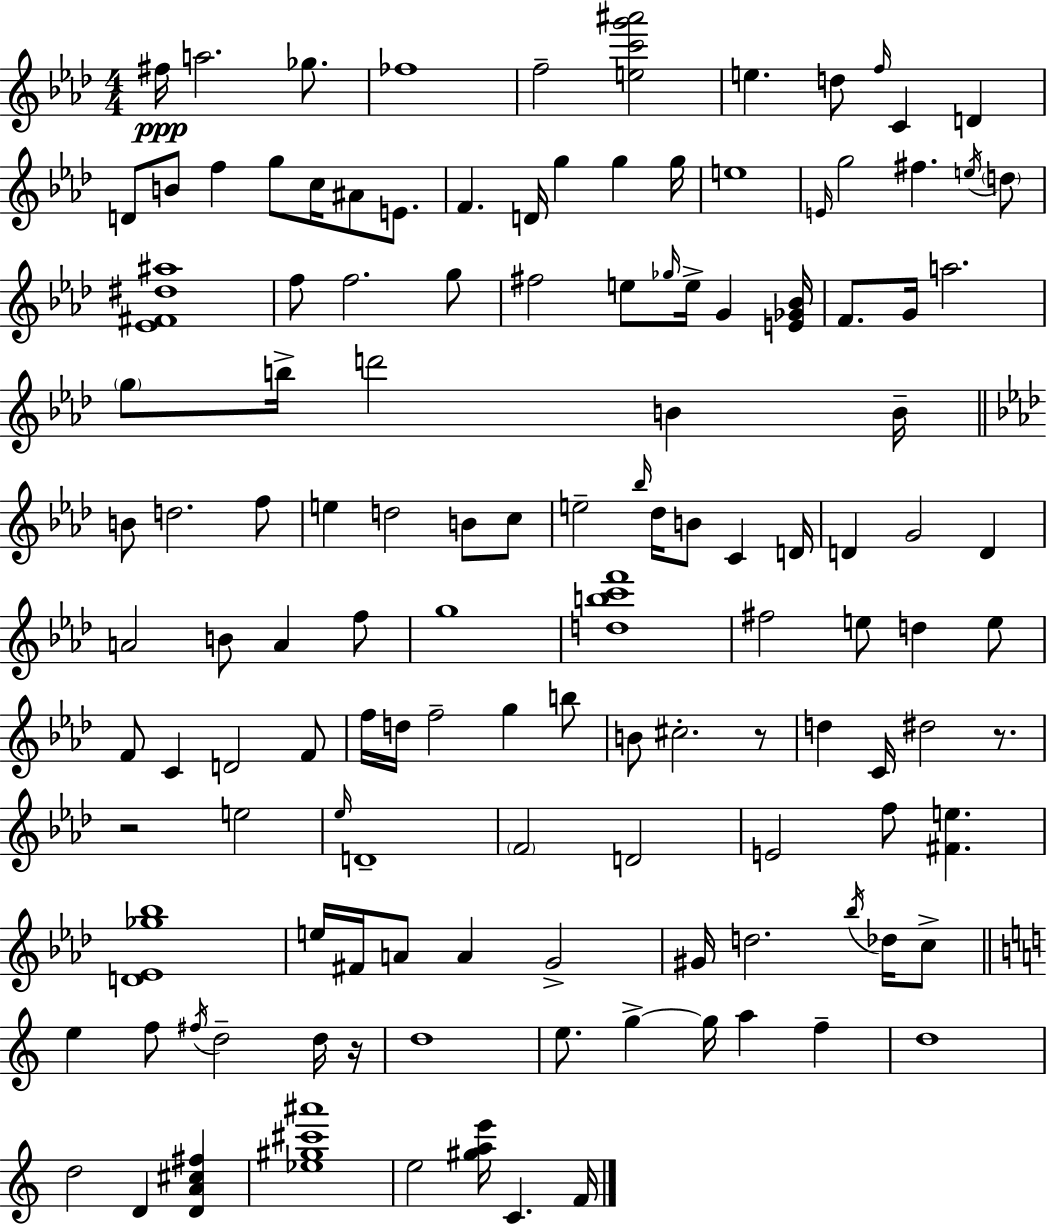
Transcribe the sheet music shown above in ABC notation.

X:1
T:
M:4/4
L:1/8
K:Ab
!ppp!^f/2 =a6 _g3/2 | _f8 | !tenuto!f4 [=ec'g'^a']4 | =e3 =d {f/2} C2 =D2 |
=D =B f2 g c/2 ^A =E3/2 | F3 =D/2 g2 g2 g/2 | =e8 | {=E/2} g4 ^f3 {/=e/2} =d |
[E^F^d^a]8 | f f6 g | ^f4 =e {_g/2} !accent!=e/2 =G2 [=E_GB]/2 | F3/2 G/2 =a6 |
g !accent!=b/2 =d'4 =B2 !tenuto!=B/2 ||
K:Ab
=B =d6 f | =e2 =d4 =B c | !tenuto!=e4 {b/2} d/2 =B C2 =D/2 | =D2 G4 =D2 |
=A4 =B =A2 f | g8 | [=d=bc'f']8 | ^f4 =e =d2 =e |
F C2 =D4 F | f/2 =d/2 !tenuto!f4 g2 =b | =B .^c6 z | =d2 C/2 ^d4 z3/2 |
z4 =e4 | {e/2} !tenuto!=D8 | F4 =D4 | =E4 f [^F=e]3 |
[=DE_gb]8 | =e/2 ^F/2 =A =A2 !accent!G4 | ^G/2 =d6 {/b/2} _d/2 !accent!c ||
K:Am
e2 f {/^f/2} !tenuto!d4 d/2 z/2 | d8 | e3/2 !accent!g2- g/2 a2 !tenuto!f2 | d8 |
d4 D2 [DA^c^f]2 | [_e^g^c'^a']8 | e4 [^gae']/2 C3 F/2 |]